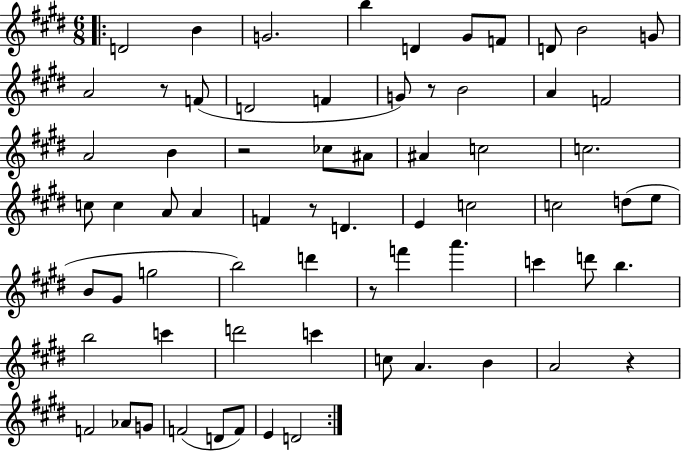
X:1
T:
M:6/8
L:1/8
K:E
|: =D4 B2 | =G6 | b2 =D2 G =F | =D B4 =G |
A4 z (=F | =D4 =F2 | =G) z B4 | A2 =F4 |
A4 B2 | z4 _c ^A | ^A2 =c4 | =c6 |
=c =c2 A A2 | =F2 z =D3 | E2 =c4 | =c4 (=d e |
B G =g4 | b4) =d'2 | z =f'2 a'3 | =c'2 =d' b3 |
b4 =c'2 | =d'4 =c'2 | =c A3 B2 | A4 z2 |
=F4 _A =G | (=F4 =D =F) | E2 =D4 :|